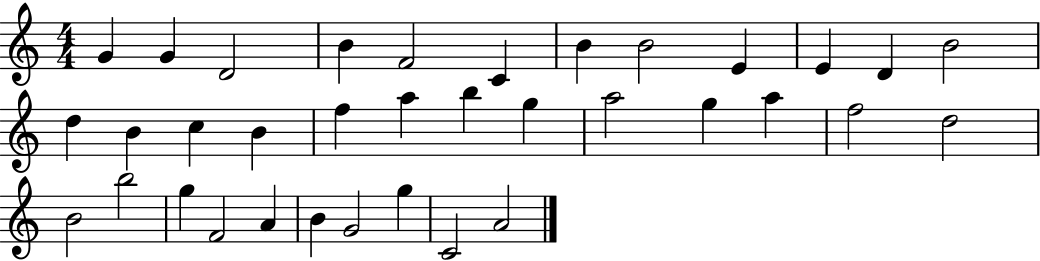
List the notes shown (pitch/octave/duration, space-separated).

G4/q G4/q D4/h B4/q F4/h C4/q B4/q B4/h E4/q E4/q D4/q B4/h D5/q B4/q C5/q B4/q F5/q A5/q B5/q G5/q A5/h G5/q A5/q F5/h D5/h B4/h B5/h G5/q F4/h A4/q B4/q G4/h G5/q C4/h A4/h